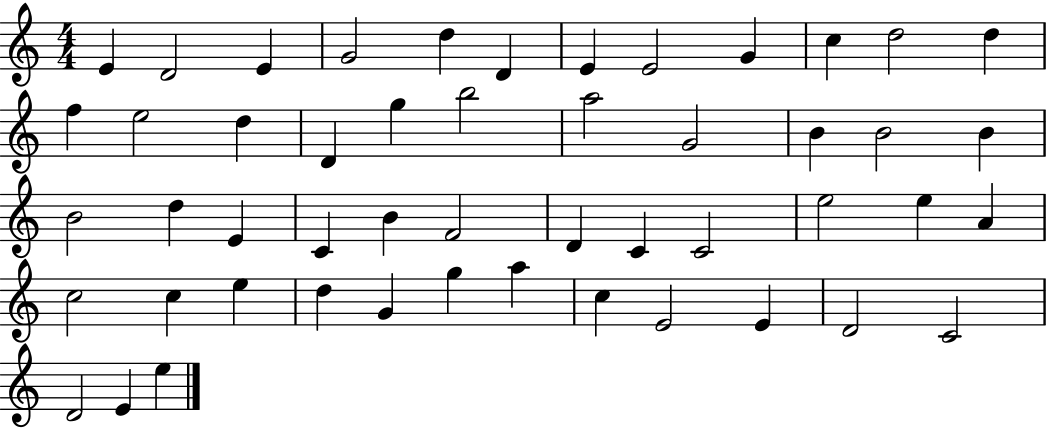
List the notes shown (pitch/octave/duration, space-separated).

E4/q D4/h E4/q G4/h D5/q D4/q E4/q E4/h G4/q C5/q D5/h D5/q F5/q E5/h D5/q D4/q G5/q B5/h A5/h G4/h B4/q B4/h B4/q B4/h D5/q E4/q C4/q B4/q F4/h D4/q C4/q C4/h E5/h E5/q A4/q C5/h C5/q E5/q D5/q G4/q G5/q A5/q C5/q E4/h E4/q D4/h C4/h D4/h E4/q E5/q